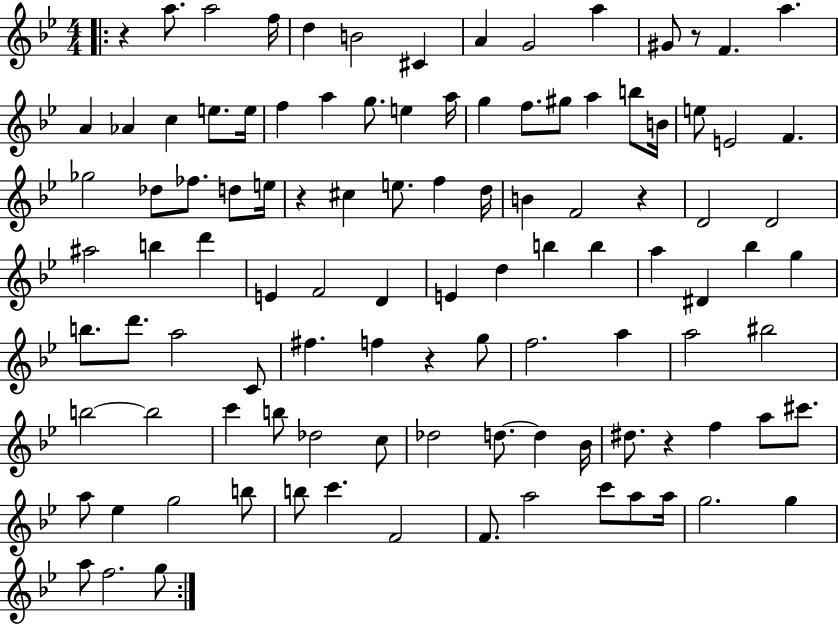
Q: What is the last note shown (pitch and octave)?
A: G5